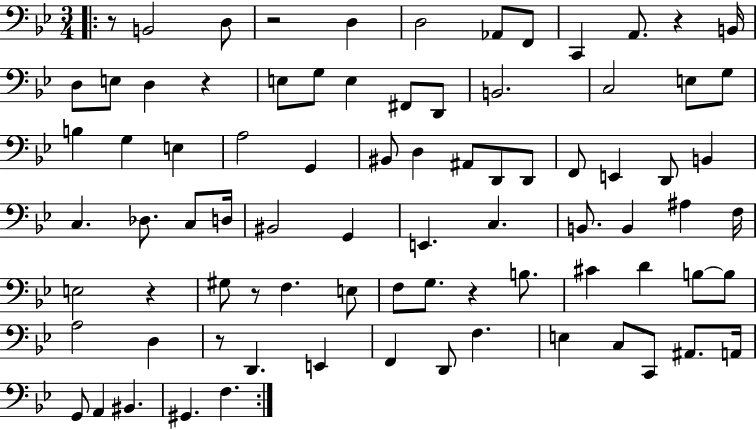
R/e B2/h D3/e R/h D3/q D3/h Ab2/e F2/e C2/q A2/e. R/q B2/s D3/e E3/e D3/q R/q E3/e G3/e E3/q F#2/e D2/e B2/h. C3/h E3/e G3/e B3/q G3/q E3/q A3/h G2/q B#2/e D3/q A#2/e D2/e D2/e F2/e E2/q D2/e B2/q C3/q. Db3/e. C3/e D3/s B#2/h G2/q E2/q. C3/q. B2/e. B2/q A#3/q F3/s E3/h R/q G#3/e R/e F3/q. E3/e F3/e G3/e. R/q B3/e. C#4/q D4/q B3/e B3/e A3/h D3/q R/e D2/q. E2/q F2/q D2/e F3/q. E3/q C3/e C2/e A#2/e. A2/s G2/e A2/q B#2/q. G#2/q. F3/q.